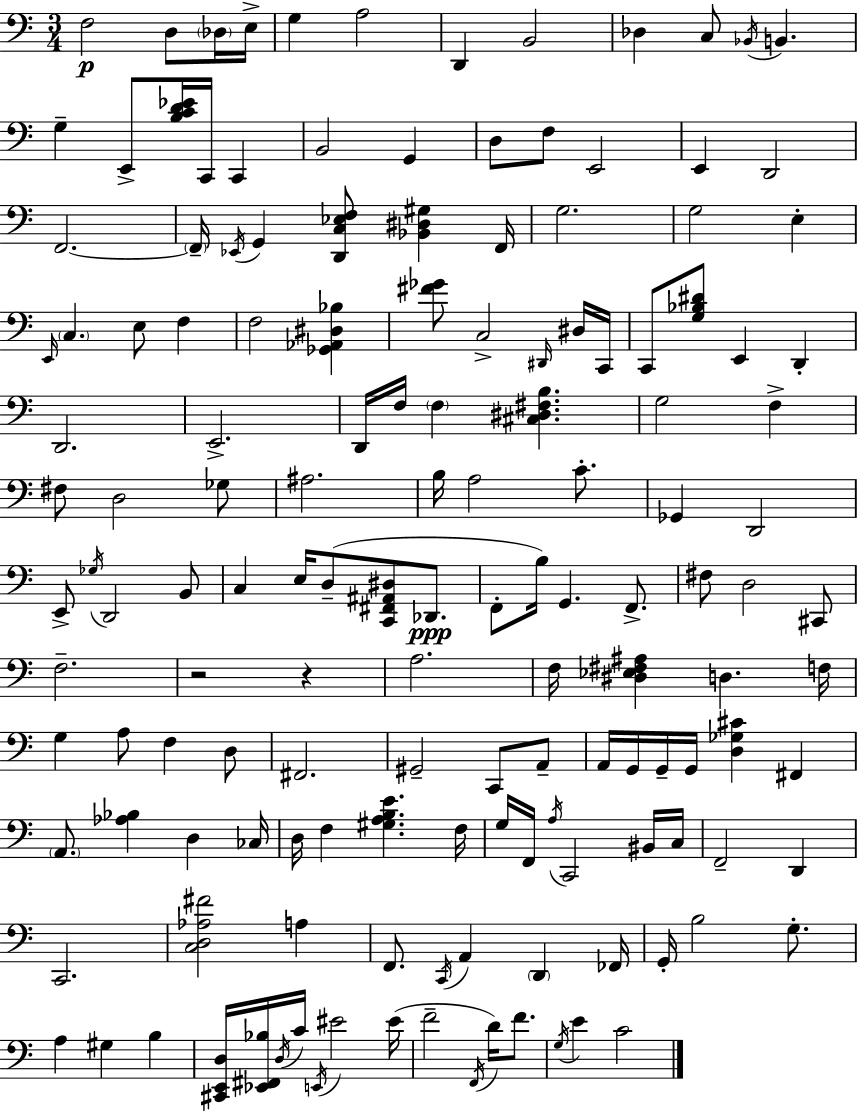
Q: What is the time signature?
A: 3/4